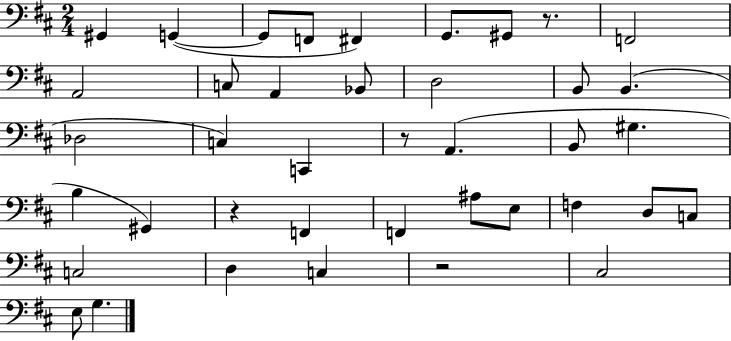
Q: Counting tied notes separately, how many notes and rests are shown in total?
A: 40